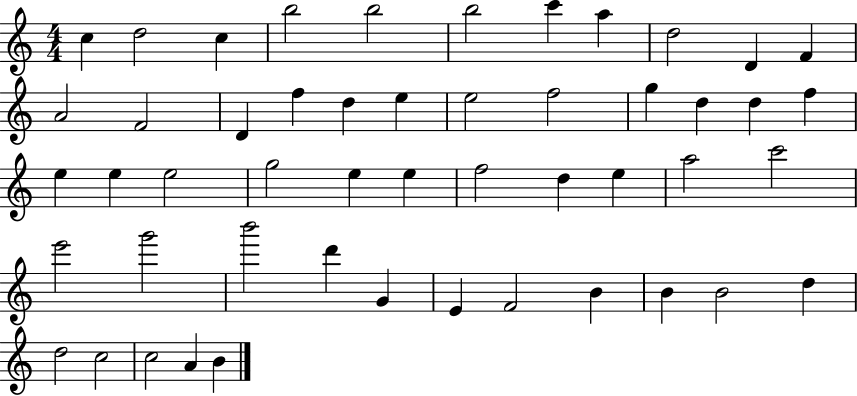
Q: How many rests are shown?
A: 0